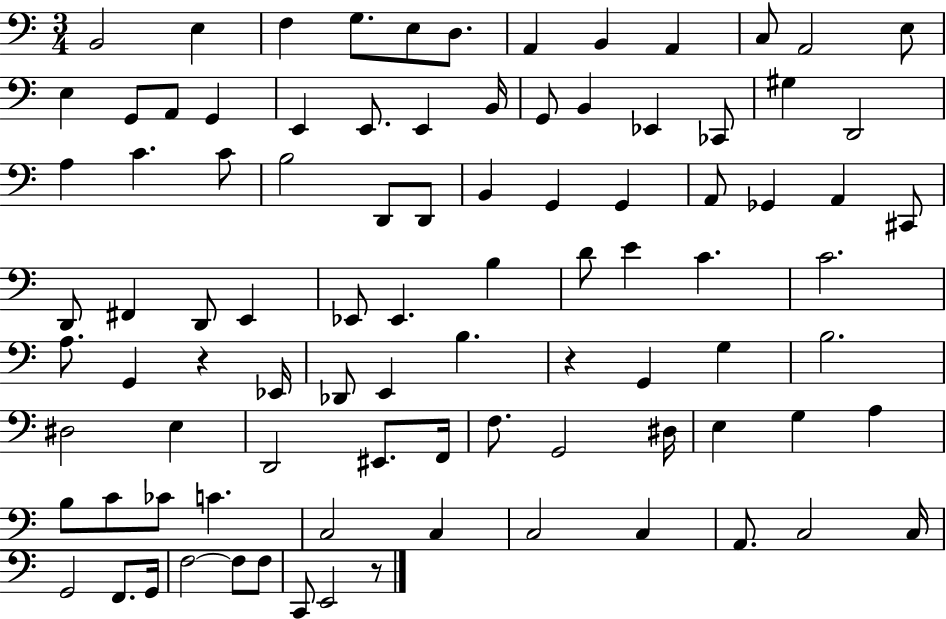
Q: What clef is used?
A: bass